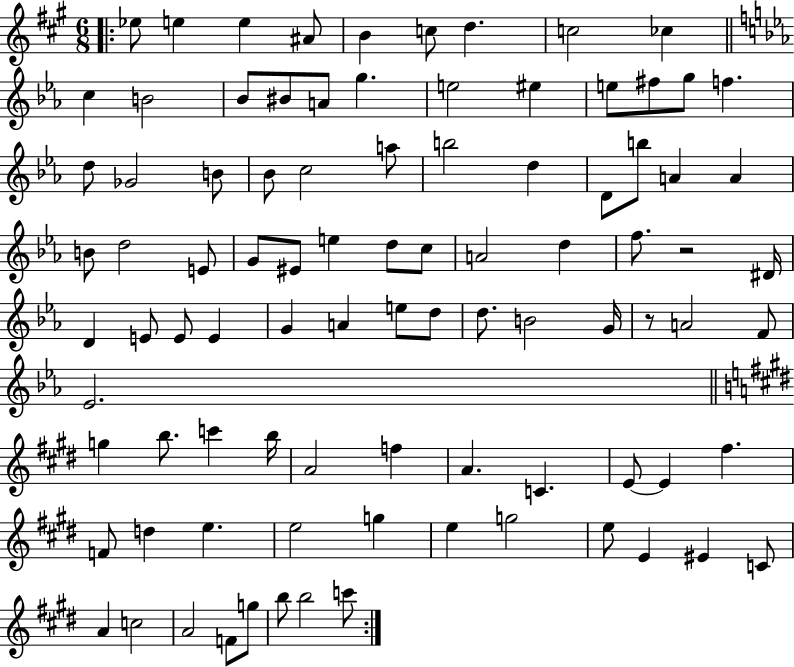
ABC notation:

X:1
T:
M:6/8
L:1/8
K:A
|: _e =e2 =e2 ^A | B2 =c d3 | =c4 _c2 ||
K:Eb
c2 =B4 | B ^B =A g3 | =e4 ^e2 | =e ^f g =f3 |
d _G4 =B | B c4 =a | =b4 d2 | D =b =A2 =A2 |
=B d4 =E | G ^E =e2 d c | =A4 d2 | f3/2 z4 ^D/2 |
D2 =E =E =E2 | G2 =A2 =e d | d3/2 =B4 G/2 | z =A4 F |
E6 ||
K:E
=g2 b3/2 =c'2 b/2 | A4 =f2 | A3 =C3 | E- E2 f3 |
=F =d2 e3 | e4 =g2 | e2 =g4 | e E2 ^E2 =C |
A2 =c4 | A4 =F =g | b b4 =c' :|